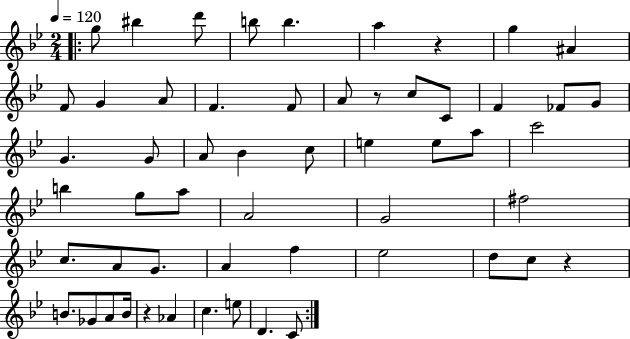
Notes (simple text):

G5/e B#5/q D6/e B5/e B5/q. A5/q R/q G5/q A#4/q F4/e G4/q A4/e F4/q. F4/e A4/e R/e C5/e C4/e F4/q Fb4/e G4/e G4/q. G4/e A4/e Bb4/q C5/e E5/q E5/e A5/e C6/h B5/q G5/e A5/e A4/h G4/h F#5/h C5/e. A4/e G4/e. A4/q F5/q Eb5/h D5/e C5/e R/q B4/e. Gb4/e A4/e B4/s R/q Ab4/q C5/q. E5/e D4/q. C4/e